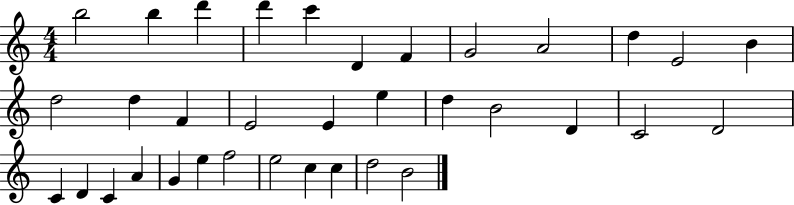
B5/h B5/q D6/q D6/q C6/q D4/q F4/q G4/h A4/h D5/q E4/h B4/q D5/h D5/q F4/q E4/h E4/q E5/q D5/q B4/h D4/q C4/h D4/h C4/q D4/q C4/q A4/q G4/q E5/q F5/h E5/h C5/q C5/q D5/h B4/h